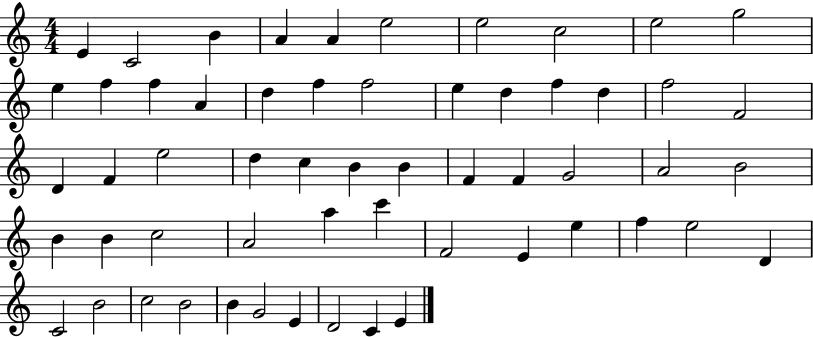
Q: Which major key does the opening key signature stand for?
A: C major